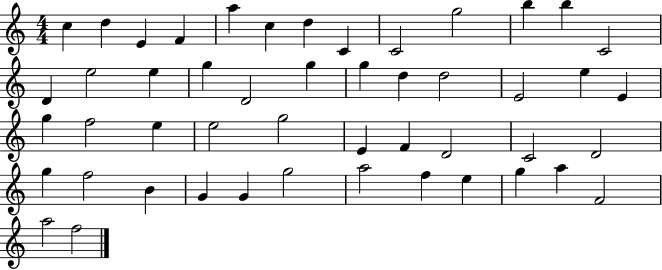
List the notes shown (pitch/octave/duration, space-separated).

C5/q D5/q E4/q F4/q A5/q C5/q D5/q C4/q C4/h G5/h B5/q B5/q C4/h D4/q E5/h E5/q G5/q D4/h G5/q G5/q D5/q D5/h E4/h E5/q E4/q G5/q F5/h E5/q E5/h G5/h E4/q F4/q D4/h C4/h D4/h G5/q F5/h B4/q G4/q G4/q G5/h A5/h F5/q E5/q G5/q A5/q F4/h A5/h F5/h